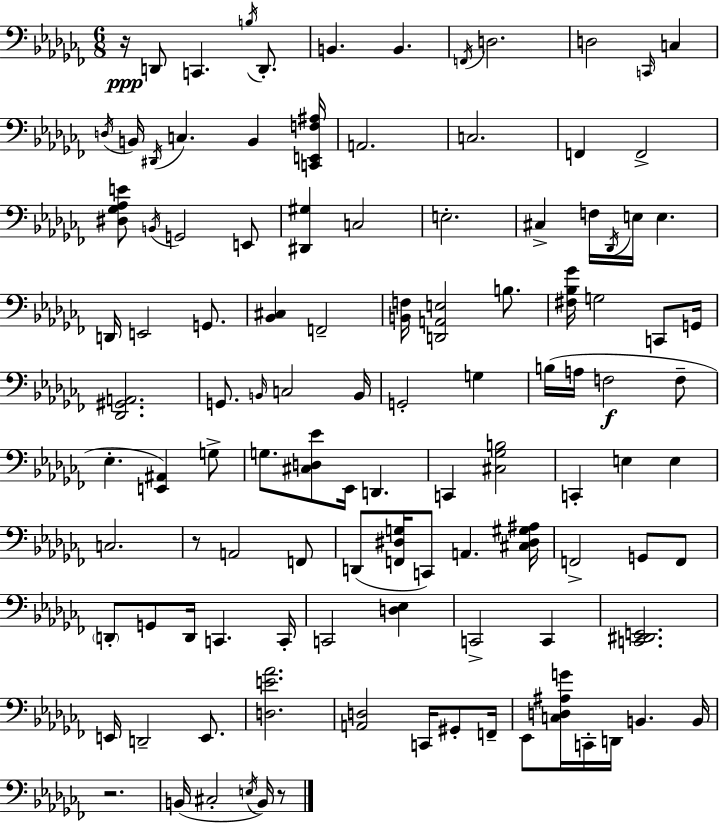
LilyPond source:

{
  \clef bass
  \numericTimeSignature
  \time 6/8
  \key aes \minor
  r16\ppp d,8 c,4. \acciaccatura { b16 } d,8.-. | b,4. b,4. | \acciaccatura { f,16 } d2. | d2 \grace { c,16 } c4 | \break \acciaccatura { d16 } b,16 \acciaccatura { dis,16 } c4. b,4 <c, e, f ais>16 | a,2. | c2. | f,4 f,2-> | \break <dis ges aes e'>8 \acciaccatura { b,16 } g,2 e,8 | <dis, gis>4 c2 | e2.-. | cis4-> f16 \acciaccatura { des,16 } e16 e4. | \break d,16 e,2 g,8. | <bes, cis>4 f,2-- | <b, f>16 <d, a, e>2 b8. | <fis bes ges'>16 g2 c,8 g,16 | \break <des, gis, a,>2. | g,8. \grace { b,16 } c2 b,16 | g,2-. g4 | b16( a16 f2\f f8-- | \break ees4.-. <e, ais,>4) g8-> | g8. <cis d ees'>8 ees,16 d,4. | c,4 <cis ges b>2 | c,4-. e4 e4 | \break c2. | r8 a,2 f,8 | d,8( <f, dis g>16 c,8) a,4. <cis dis gis ais>16 | f,2-> g,8 f,8 | \break \parenthesize d,8-. g,8 d,16 c,4. c,16-. | c,2 <d ees>4 | c,2-> c,4 | <c, dis, e,>2. | \break e,16 d,2-- e,8. | <d e' aes'>2. | <a, d>2 c,16 gis,8-. f,16-- | ees,8 <c d ais g'>16 c,16-. d,16 b,4. b,16 | \break r2. | b,16( cis2-. \acciaccatura { e16 } b,16) r8 | \bar "|."
}